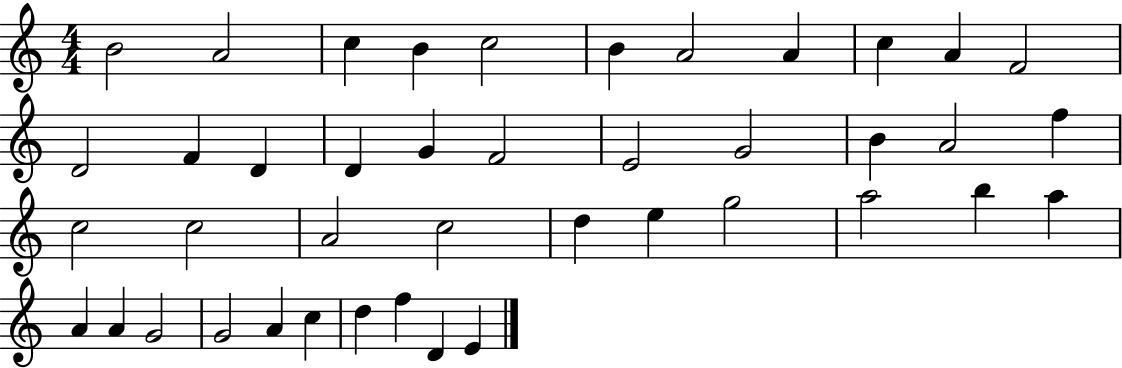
X:1
T:
M:4/4
L:1/8
K:C
B4 A4 | c2 B2 c4 | B2 A4 A2 | c2 A2 F4 |
D4 F2 D2 | D2 G2 F4 | E4 G4 | B2 A4 f2 |
c4 c4 | A4 c4 | d2 e2 g4 | a4 b2 a2 |
A2 A2 G4 | G4 A2 c2 | d2 f2 D2 E2 |]